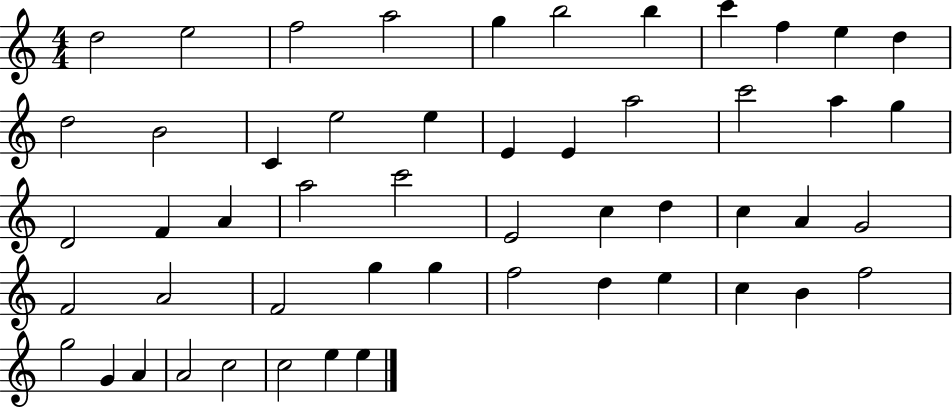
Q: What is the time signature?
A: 4/4